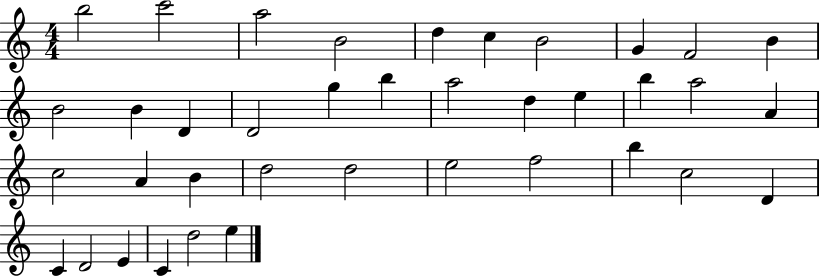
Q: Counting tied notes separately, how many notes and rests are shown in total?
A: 38